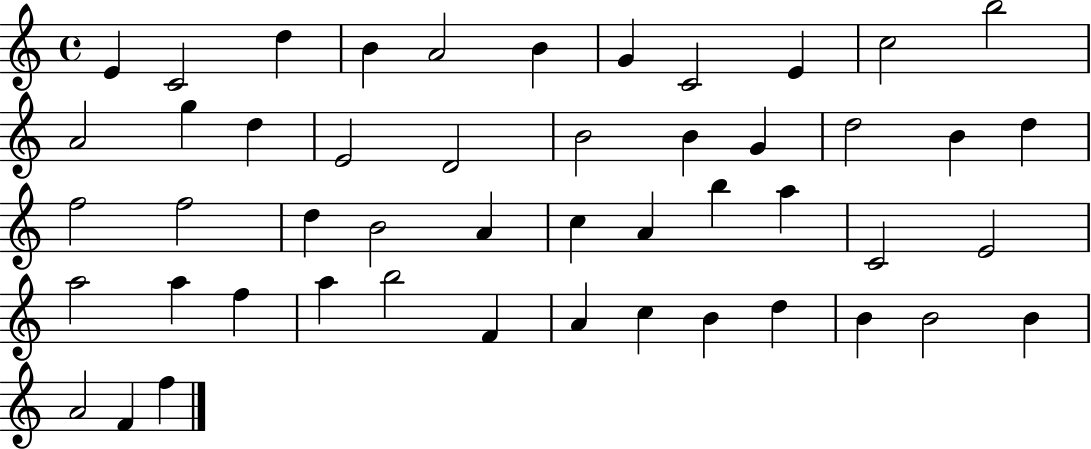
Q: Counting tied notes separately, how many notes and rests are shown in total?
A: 49